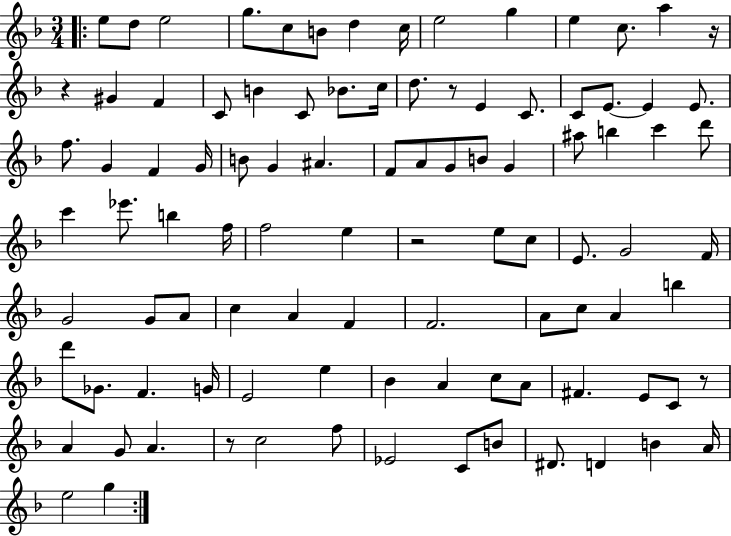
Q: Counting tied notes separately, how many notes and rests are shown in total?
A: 98